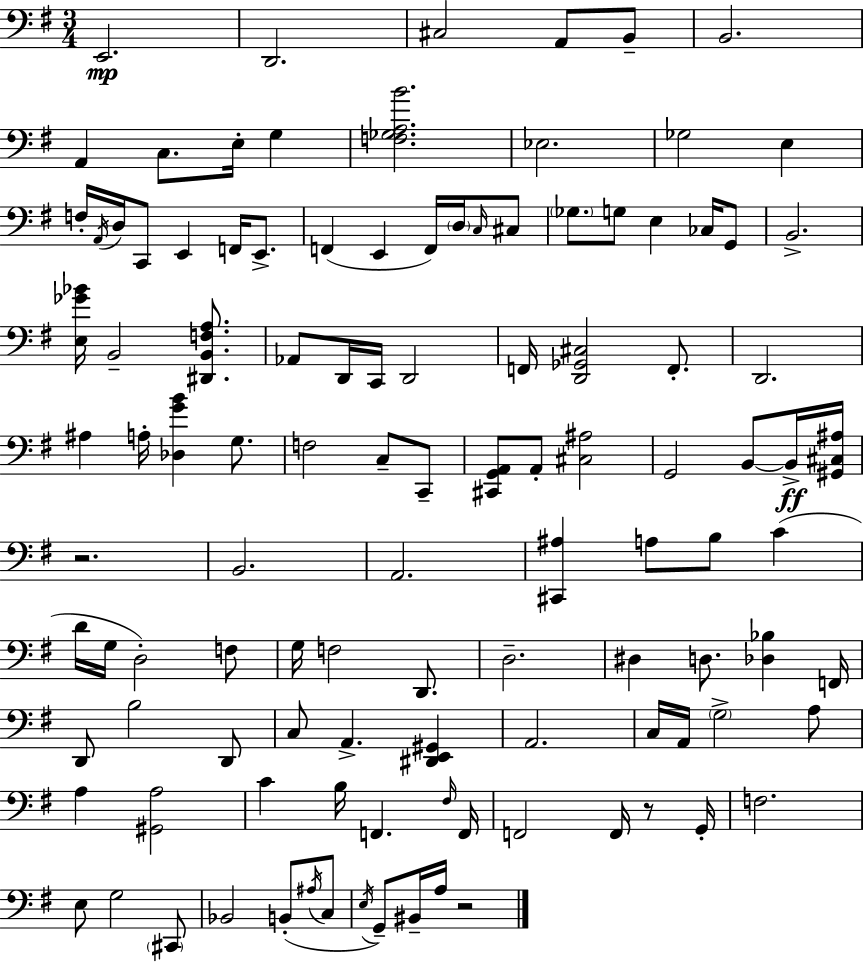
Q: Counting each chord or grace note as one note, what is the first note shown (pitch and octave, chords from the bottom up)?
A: E2